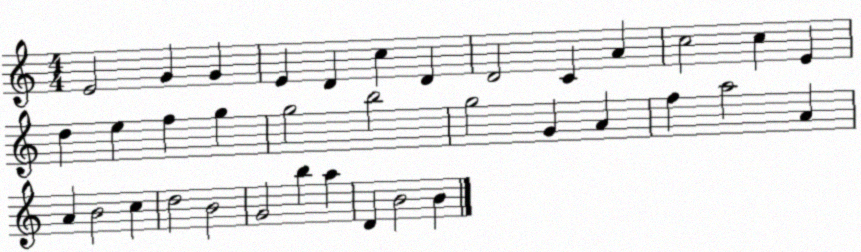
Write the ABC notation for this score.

X:1
T:
M:4/4
L:1/8
K:C
E4 G2 G2 | E2 D2 c2 D2 | D4 C2 A2 | c4 c2 E2 |
d2 e2 f2 g2 | g4 b4 | g4 G2 A2 | f2 a4 A2 |
A2 B4 c2 | d4 B4 | G4 b2 a2 | D2 B4 B2 |]